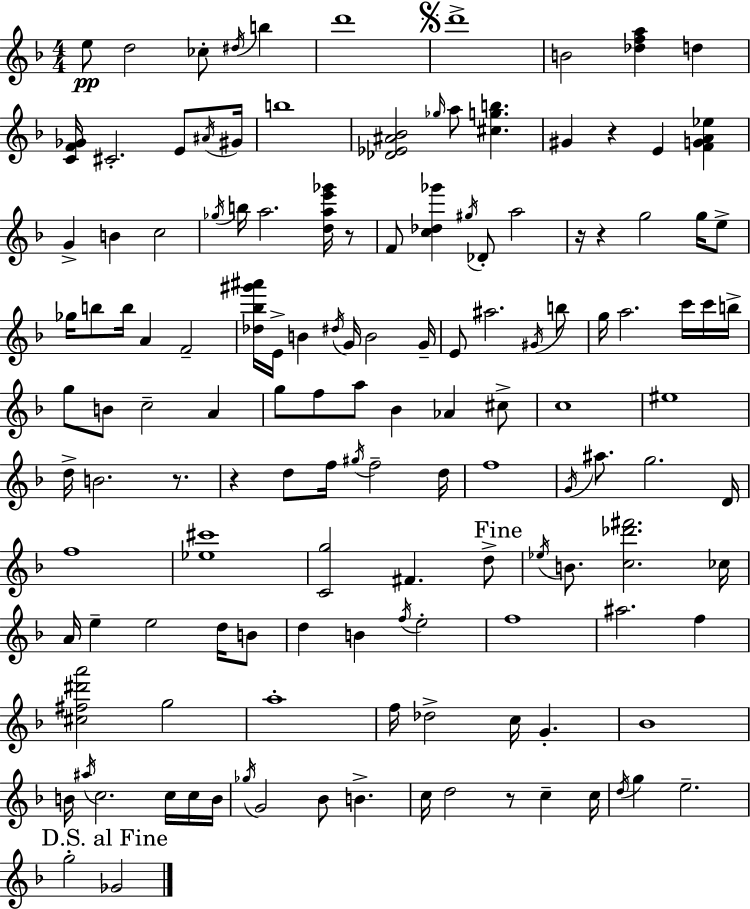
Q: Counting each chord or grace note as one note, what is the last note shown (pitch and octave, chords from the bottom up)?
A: Gb4